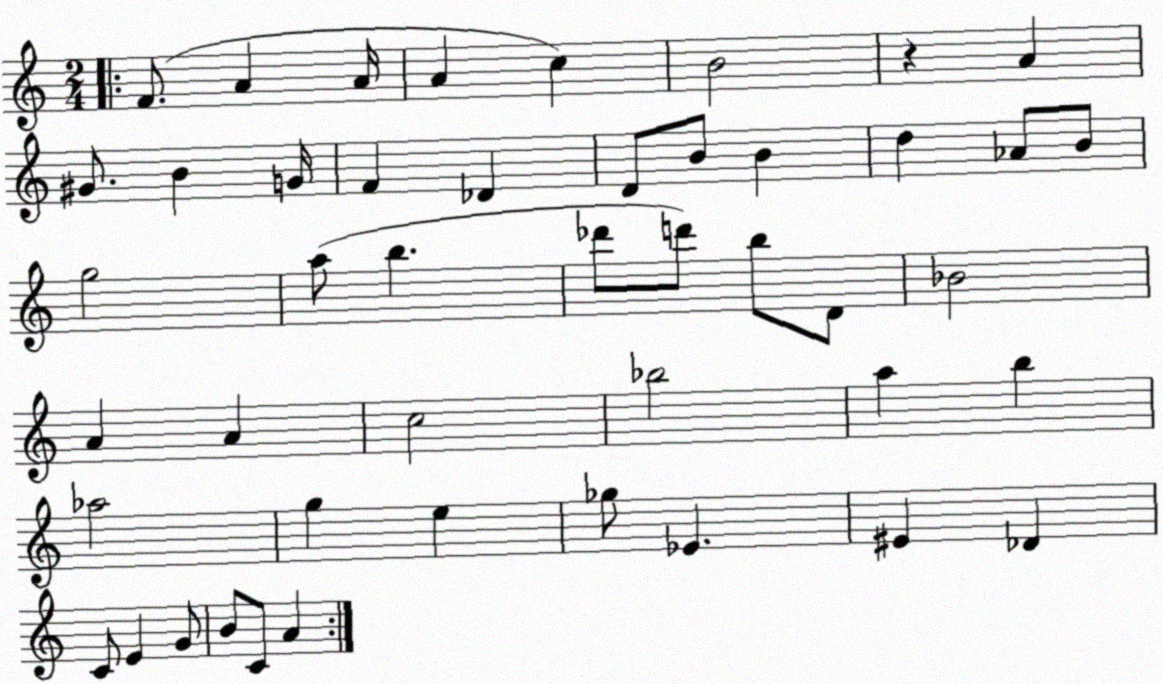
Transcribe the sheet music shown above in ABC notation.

X:1
T:
M:2/4
L:1/8
K:C
|: (F3/2 A2 A/2 | A2 c2) | B4 | z2 A2 |
^G3/2 B2 =G/2 | F2 _D2 | D B B2 | d2 _A B |
g4 | (a b3 | _d' =d') b =D | _B4 |
A2 A2 | c4 | _b4 | a2 b2 |
_a4 | g2 e2 | _g _E3 | ^E2 _D2 |
C E2 G | B C A2 :|